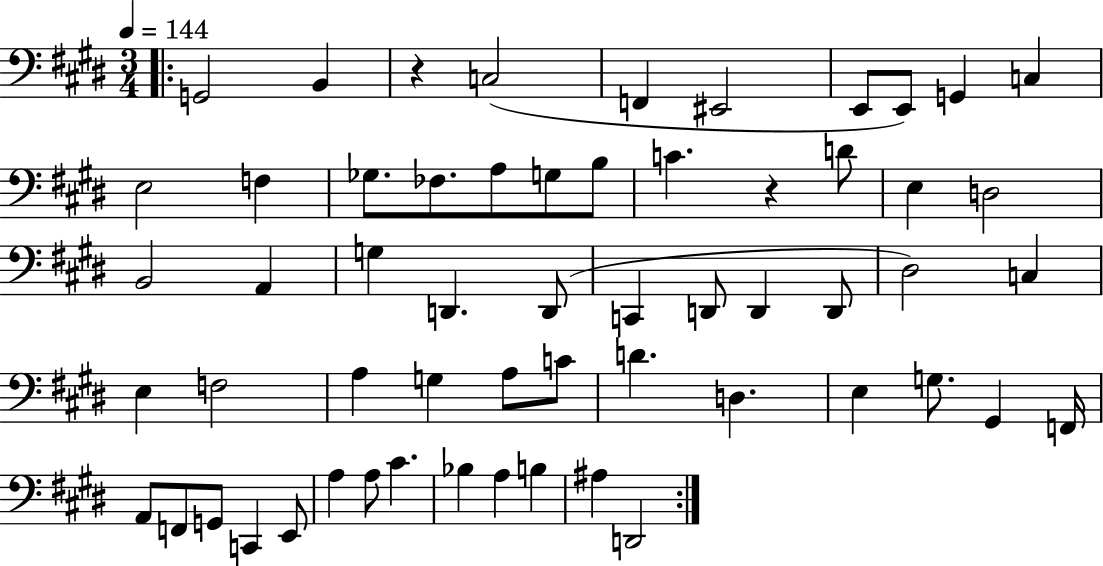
X:1
T:
M:3/4
L:1/8
Q:1/4=144
K:E clef=bass
|: =G,,4 B,,2 | z2 (=C,4 | =F,,2 ^E,,4 | E,, E,,) =G,,2 =C,2 |
E,4 =F,2 | _G,3/2 _F,3/2 A, =G, B, | =C3 z2 =D | E,2 =D,4 |
B,,4 A,,2 | =G,2 =D,,3 (=D,, | =C,,2 =D,, =D,,2 =D,, | D,4) =C,2 |
E,2 =F,4 | A,2 =G,2 A, =C | =D3 =D,3 | E,2 =G,3/2 ^G,,2 =F,,/2 |
A,, =F,, =G,, =C,,2 E,, | A,2 A, C3 | _B,2 A,2 =B,2 | ^A,2 =D,,4 :|